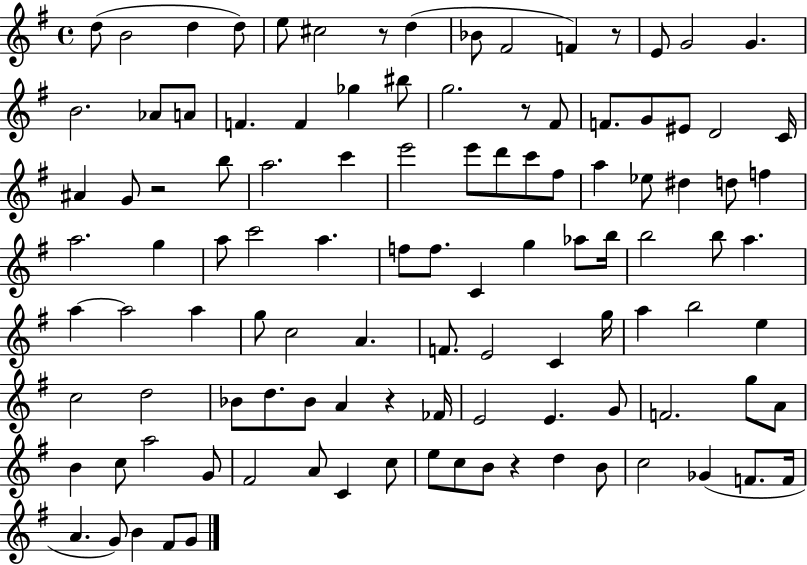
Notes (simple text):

D5/e B4/h D5/q D5/e E5/e C#5/h R/e D5/q Bb4/e F#4/h F4/q R/e E4/e G4/h G4/q. B4/h. Ab4/e A4/e F4/q. F4/q Gb5/q B#5/e G5/h. R/e F#4/e F4/e. G4/e E#4/e D4/h C4/s A#4/q G4/e R/h B5/e A5/h. C6/q E6/h E6/e D6/e C6/e F#5/e A5/q Eb5/e D#5/q D5/e F5/q A5/h. G5/q A5/e C6/h A5/q. F5/e F5/e. C4/q G5/q Ab5/e B5/s B5/h B5/e A5/q. A5/q A5/h A5/q G5/e C5/h A4/q. F4/e. E4/h C4/q G5/s A5/q B5/h E5/q C5/h D5/h Bb4/e D5/e. Bb4/e A4/q R/q Fb4/s E4/h E4/q. G4/e F4/h. G5/e A4/e B4/q C5/e A5/h G4/e F#4/h A4/e C4/q C5/e E5/e C5/e B4/e R/q D5/q B4/e C5/h Gb4/q F4/e. F4/s A4/q. G4/e B4/q F#4/e G4/e